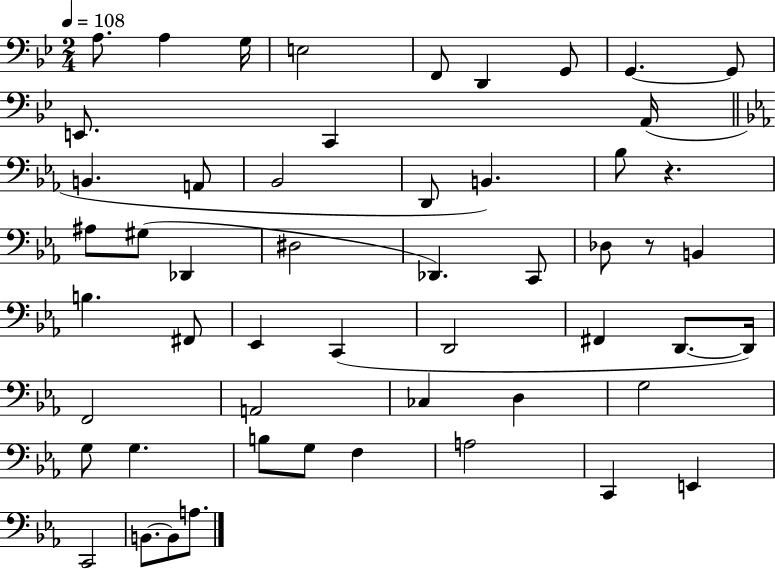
{
  \clef bass
  \numericTimeSignature
  \time 2/4
  \key bes \major
  \tempo 4 = 108
  a8. a4 g16 | e2 | f,8 d,4 g,8 | g,4.~ g,8 | \break e,8. c,4 a,16( | \bar "||" \break \key ees \major b,4. a,8 | bes,2 | d,8 b,4.) | bes8 r4. | \break ais8 gis8( des,4 | dis2 | des,4.) c,8 | des8 r8 b,4 | \break b4. fis,8 | ees,4 c,4( | d,2 | fis,4 d,8.~ d,16) | \break f,2 | a,2 | ces4 d4 | g2 | \break g8 g4. | b8 g8 f4 | a2 | c,4 e,4 | \break c,2 | b,8.~ b,8 a8. | \bar "|."
}